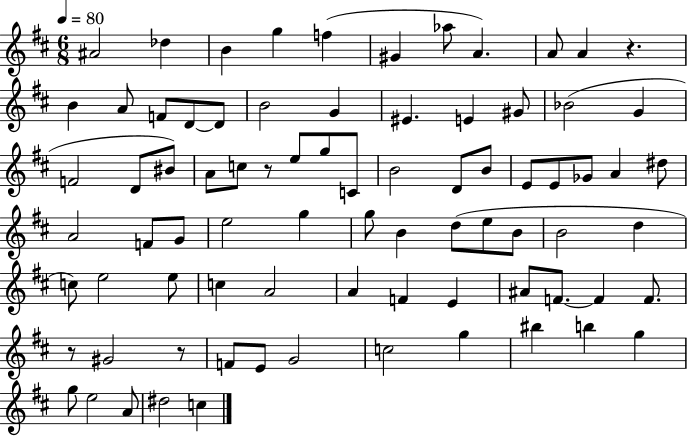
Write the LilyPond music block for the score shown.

{
  \clef treble
  \numericTimeSignature
  \time 6/8
  \key d \major
  \tempo 4 = 80
  ais'2 des''4 | b'4 g''4 f''4( | gis'4 aes''8 a'4.) | a'8 a'4 r4. | \break b'4 a'8 f'8 d'8~ d'8 | b'2 g'4 | eis'4. e'4 gis'8 | bes'2( g'4 | \break f'2 d'8 bis'8) | a'8 c''8 r8 e''8 g''8 c'8 | b'2 d'8 b'8 | e'8 e'8 ges'8 a'4 dis''8 | \break a'2 f'8 g'8 | e''2 g''4 | g''8 b'4 d''8( e''8 b'8 | b'2 d''4 | \break c''8) e''2 e''8 | c''4 a'2 | a'4 f'4 e'4 | ais'8 f'8.~ f'4 f'8. | \break r8 gis'2 r8 | f'8 e'8 g'2 | c''2 g''4 | bis''4 b''4 g''4 | \break g''8 e''2 a'8 | dis''2 c''4 | \bar "|."
}